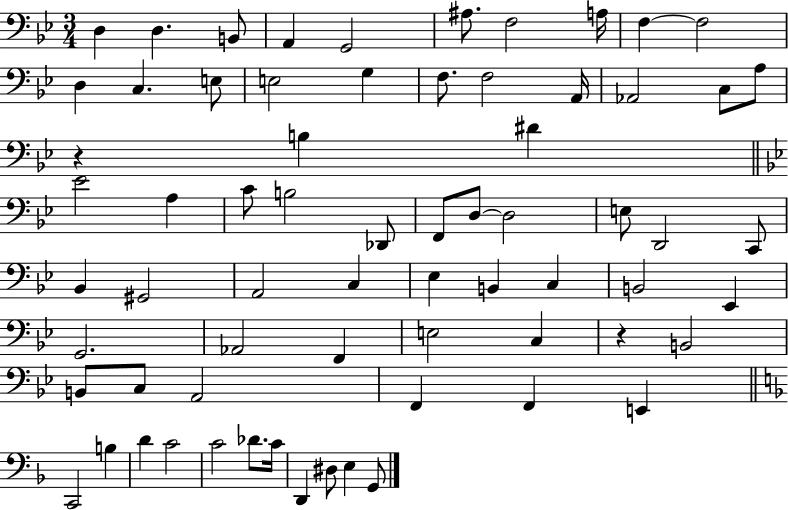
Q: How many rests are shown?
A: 2